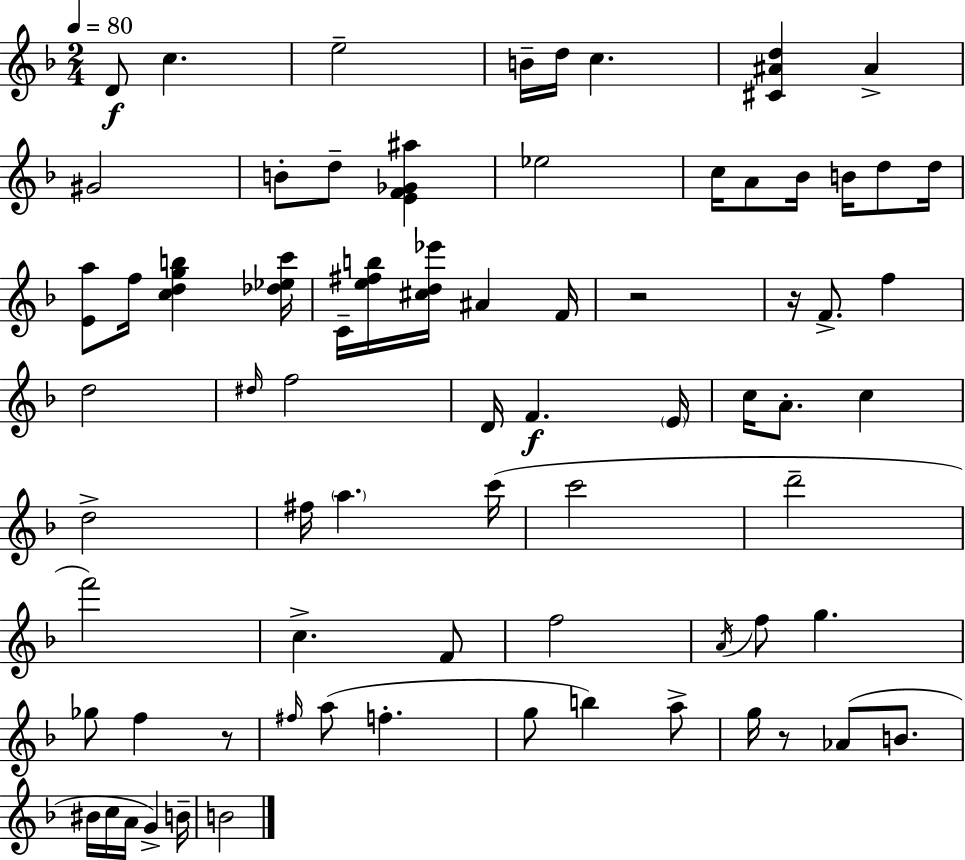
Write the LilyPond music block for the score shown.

{
  \clef treble
  \numericTimeSignature
  \time 2/4
  \key f \major
  \tempo 4 = 80
  d'8\f c''4. | e''2-- | b'16-- d''16 c''4. | <cis' ais' d''>4 ais'4-> | \break gis'2 | b'8-. d''8-- <e' f' ges' ais''>4 | ees''2 | c''16 a'8 bes'16 b'16 d''8 d''16 | \break <e' a''>8 f''16 <c'' d'' g'' b''>4 <des'' ees'' c'''>16 | c'16-- <e'' fis'' b''>16 <cis'' d'' ees'''>16 ais'4 f'16 | r2 | r16 f'8.-> f''4 | \break d''2 | \grace { dis''16 } f''2 | d'16 f'4.\f \parenthesize e'16 | c''16 a'8.-. c''4 | \break d''2-> | fis''16 \parenthesize a''4. c'''16( | c'''2 | d'''2-- | \break f'''2) | c''4.-> f'8 | f''2 | \acciaccatura { a'16 } f''8 g''4. | \break ges''8 f''4 r8 | \grace { fis''16 }( a''8 f''4.-. | g''8 b''4) a''8-> | g''16 r8 aes'8( b'8. | \break bis'16 c''16 a'16 g'4->) b'16-- | b'2 | \bar "|."
}